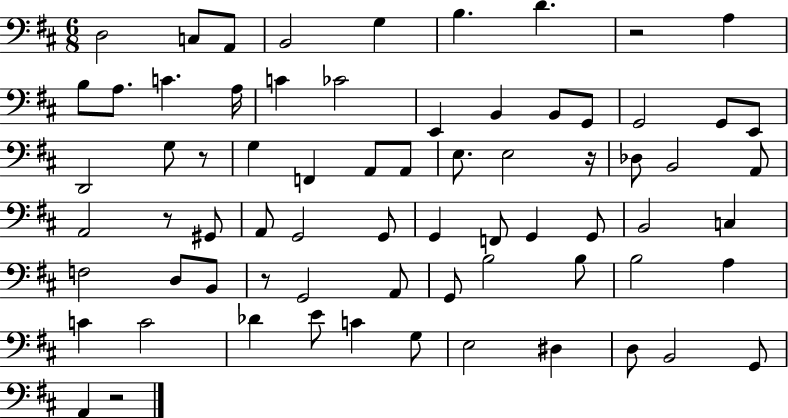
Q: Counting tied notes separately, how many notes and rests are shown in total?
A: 71